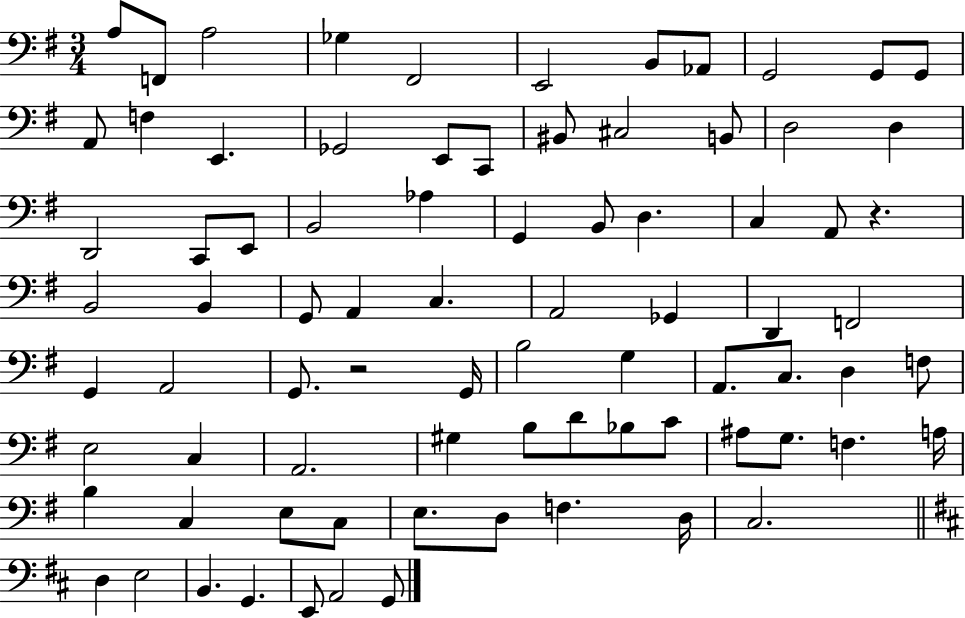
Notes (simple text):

A3/e F2/e A3/h Gb3/q F#2/h E2/h B2/e Ab2/e G2/h G2/e G2/e A2/e F3/q E2/q. Gb2/h E2/e C2/e B#2/e C#3/h B2/e D3/h D3/q D2/h C2/e E2/e B2/h Ab3/q G2/q B2/e D3/q. C3/q A2/e R/q. B2/h B2/q G2/e A2/q C3/q. A2/h Gb2/q D2/q F2/h G2/q A2/h G2/e. R/h G2/s B3/h G3/q A2/e. C3/e. D3/q F3/e E3/h C3/q A2/h. G#3/q B3/e D4/e Bb3/e C4/e A#3/e G3/e. F3/q. A3/s B3/q C3/q E3/e C3/e E3/e. D3/e F3/q. D3/s C3/h. D3/q E3/h B2/q. G2/q. E2/e A2/h G2/e